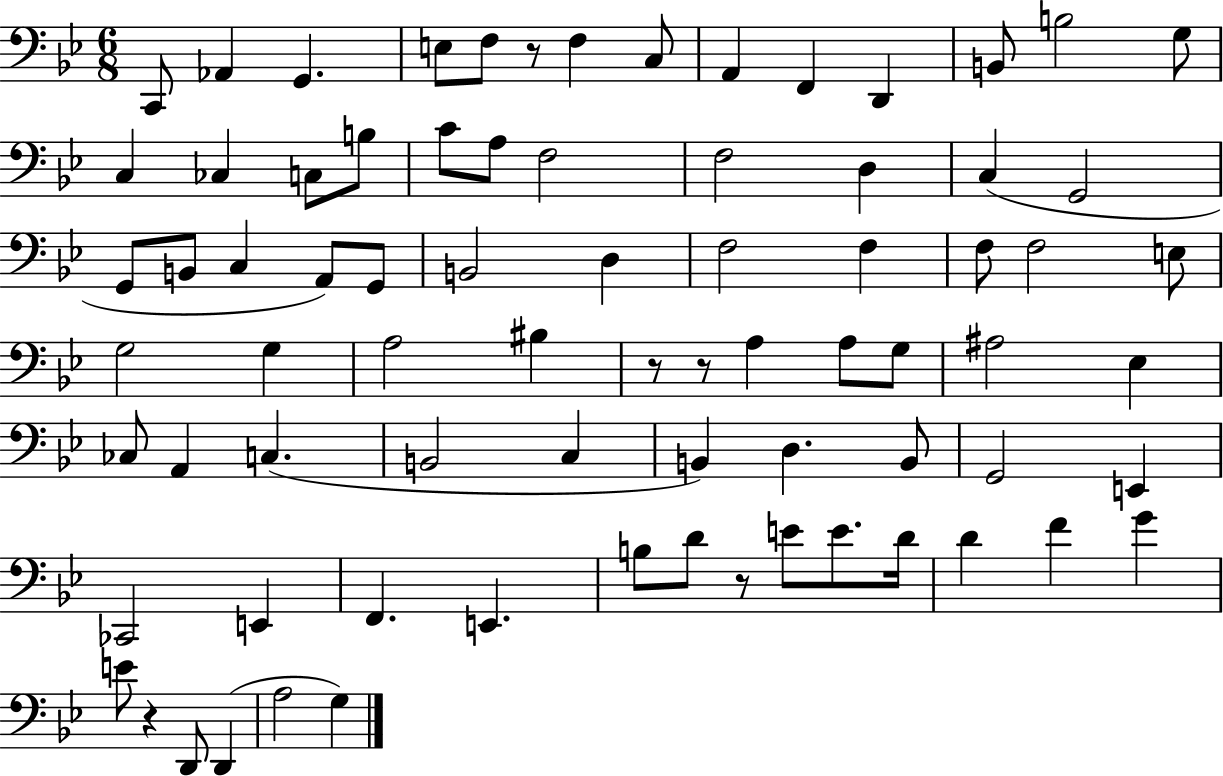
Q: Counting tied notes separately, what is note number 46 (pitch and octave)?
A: Cb3